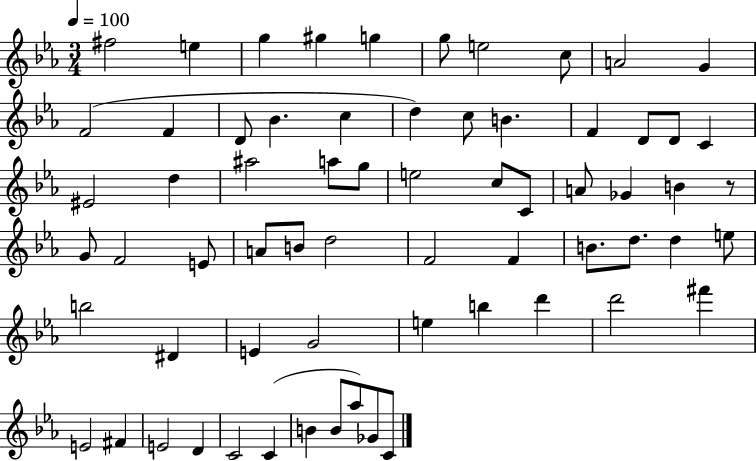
F#5/h E5/q G5/q G#5/q G5/q G5/e E5/h C5/e A4/h G4/q F4/h F4/q D4/e Bb4/q. C5/q D5/q C5/e B4/q. F4/q D4/e D4/e C4/q E#4/h D5/q A#5/h A5/e G5/e E5/h C5/e C4/e A4/e Gb4/q B4/q R/e G4/e F4/h E4/e A4/e B4/e D5/h F4/h F4/q B4/e. D5/e. D5/q E5/e B5/h D#4/q E4/q G4/h E5/q B5/q D6/q D6/h F#6/q E4/h F#4/q E4/h D4/q C4/h C4/q B4/q B4/e Ab5/e Gb4/e C4/e